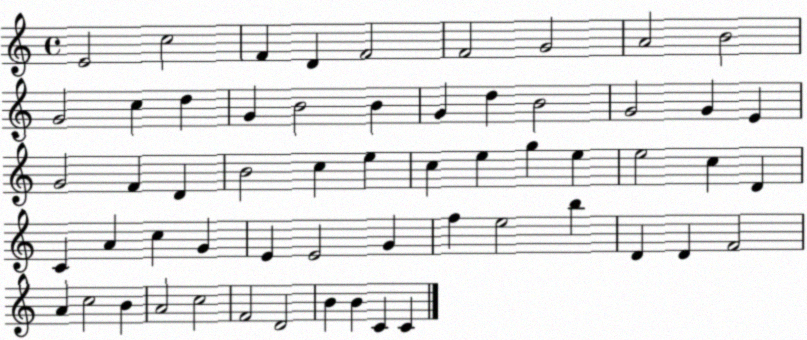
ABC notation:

X:1
T:
M:C
L:1/8
K:C
E4 c4 | F2 D2 F4 | F4 G4 | A4 B4 |
G4 c2 d2 | G2 B4 B2 | G2 d2 B4 | G4 G2 E2 |
G4 F2 D2 | B4 c2 e2 | c2 e2 g2 e2 | e4 c2 D2 |
C2 A2 c2 G2 | E2 E4 G2 | f2 e4 b2 | D2 D2 F4 |
A2 c4 B2 | A4 c4 | F4 D4 | B2 B2 C2 C2 |]